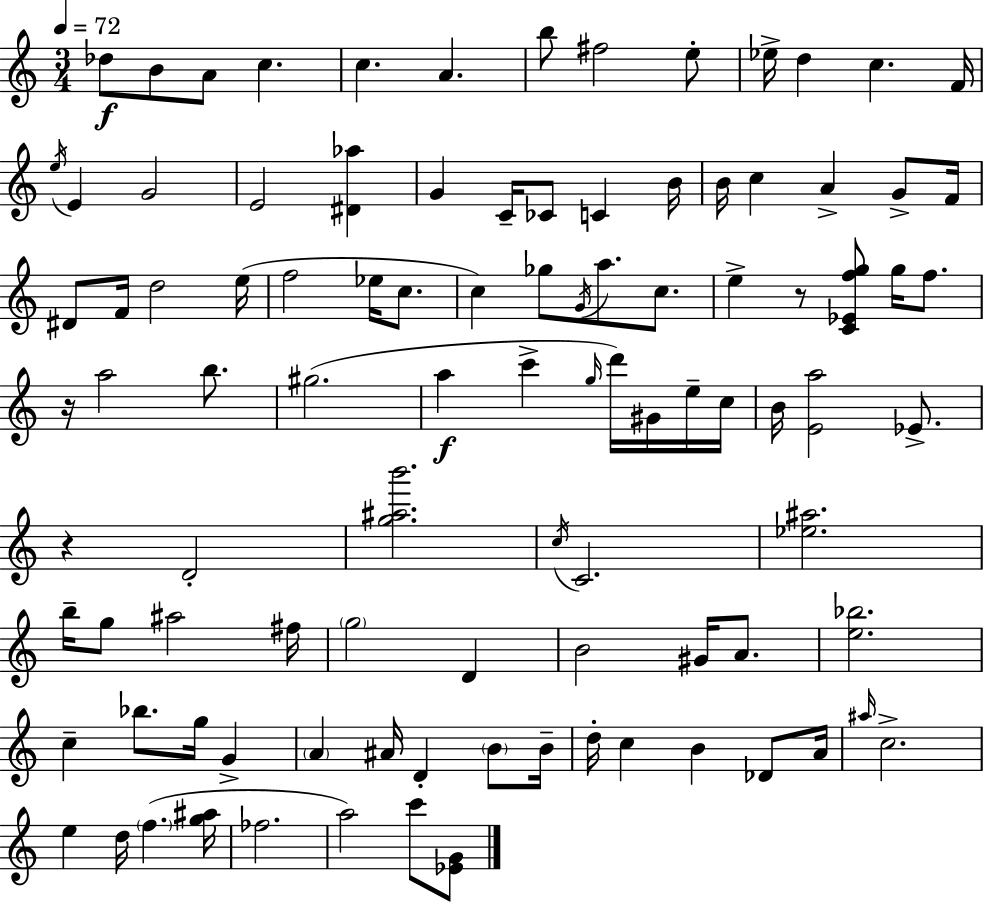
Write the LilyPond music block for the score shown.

{
  \clef treble
  \numericTimeSignature
  \time 3/4
  \key a \minor
  \tempo 4 = 72
  des''8\f b'8 a'8 c''4. | c''4. a'4. | b''8 fis''2 e''8-. | ees''16-> d''4 c''4. f'16 | \break \acciaccatura { e''16 } e'4 g'2 | e'2 <dis' aes''>4 | g'4 c'16-- ces'8 c'4 b'16 | b'16 c''4 a'4-> g'8-> f'16 | \break dis'8 f'16 d''2 e''16( | f''2 ees''16 c''8. | c''4) ges''8 \acciaccatura { g'16 } a''8. c''8. | e''4-> r8 <c' ees' f'' g''>8 g''16 f''8. | \break r16 a''2 b''8. | gis''2.( | a''4\f c'''4-> \grace { g''16 }) d'''16 gis'16 e''16-- c''16 | b'16 <e' a''>2 ees'8.-> | \break r4 d'2-. | <g'' ais'' b'''>2. | \acciaccatura { c''16 } c'2. | <ees'' ais''>2. | \break b''16-- g''8 ais''2 fis''16 | \parenthesize g''2 d'4 | b'2 gis'16 a'8. | <e'' bes''>2. | \break c''4-- bes''8. g''16 g'4-> | \parenthesize a'4 ais'16 d'4-. \parenthesize b'8 b'16-- | d''16-. c''4 b'4 des'8 a'16 | \grace { ais''16 } c''2.-> | \break e''4 d''16 \parenthesize f''4.( <g'' ais''>16 | fes''2. | a''2) c'''8 <ees' g'>8 | \bar "|."
}